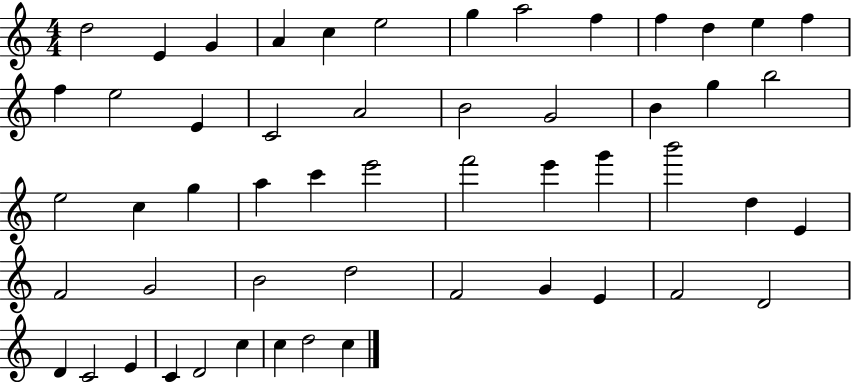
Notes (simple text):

D5/h E4/q G4/q A4/q C5/q E5/h G5/q A5/h F5/q F5/q D5/q E5/q F5/q F5/q E5/h E4/q C4/h A4/h B4/h G4/h B4/q G5/q B5/h E5/h C5/q G5/q A5/q C6/q E6/h F6/h E6/q G6/q B6/h D5/q E4/q F4/h G4/h B4/h D5/h F4/h G4/q E4/q F4/h D4/h D4/q C4/h E4/q C4/q D4/h C5/q C5/q D5/h C5/q